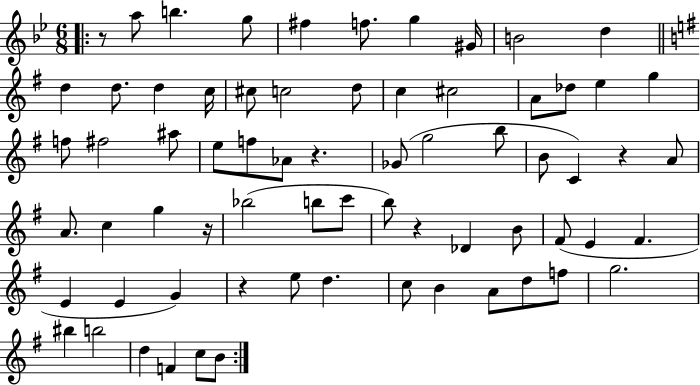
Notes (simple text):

R/e A5/e B5/q. G5/e F#5/q F5/e. G5/q G#4/s B4/h D5/q D5/q D5/e. D5/q C5/s C#5/e C5/h D5/e C5/q C#5/h A4/e Db5/e E5/q G5/q F5/e F#5/h A#5/e E5/e F5/e Ab4/e R/q. Gb4/e G5/h B5/e B4/e C4/q R/q A4/e A4/e. C5/q G5/q R/s Bb5/h B5/e C6/e B5/e R/q Db4/q B4/e F#4/e E4/q F#4/q. E4/q E4/q G4/q R/q E5/e D5/q. C5/e B4/q A4/e D5/e F5/e G5/h. B#5/q B5/h D5/q F4/q C5/e B4/e